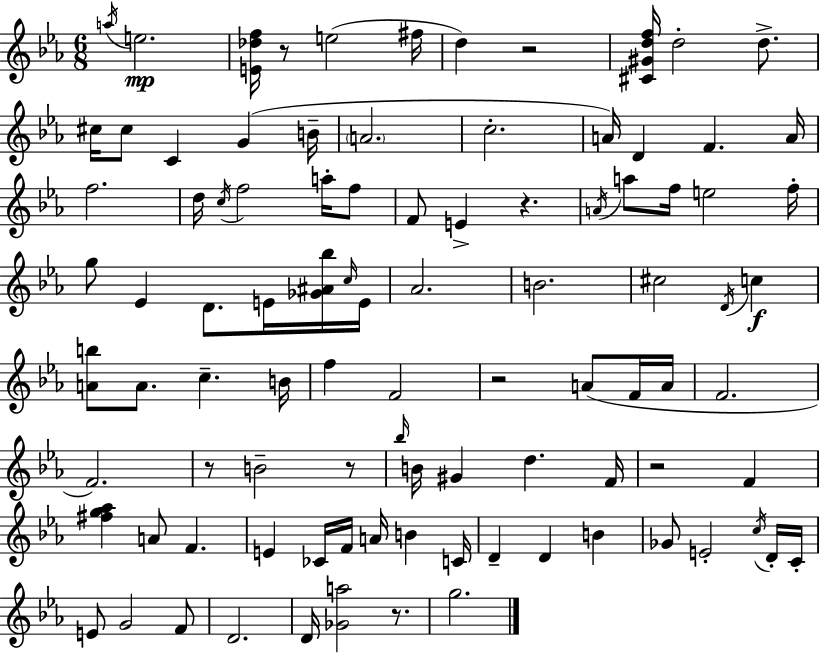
X:1
T:
M:6/8
L:1/8
K:Eb
{/=a/2} !mp!=e6 | [=E_df]/2 z (=e4 ^f/2 | d2) z4 | [^C^Gdf]/2 .d4 !accent!d3/2 |
^c/2 ^c =C2 (G2 !tenuto!=B/2 | =A6 | .c6 | =A/2) D2 F3 =A/2 |
f6 | d/2 {/c/2} f4 .=a/2 f | F !accent!=E2 z3 | {/=A/2} =a f/2 =e4 .f/2 |
g E2 D3/2 =E/2 [_G^Ab]/2 {c/2} =E/2 | A6 | =B6 | ^c4 {/D/2} !f!=c2 |
[=A=b] =A3/2 !tenuto!c3 =B/2 | f2 F4 | z4 (=A F/2 =A/2 | F6 |
F6) | z !tenuto!=B4 z | {b/2} =B/2 ^G2 d3 F/2 | z4 F2 |
[^fga]2 =A =F3 | =E2 _C/2 F/2 =A/2 =B2 =C/2 | !tenuto!D2 D2 =B2 | _G .=E4 {/c/2} .D/2 .C/2 |
=E G4 F | D6 | D/2 [_G=a]4 z3/2 | g6 |]